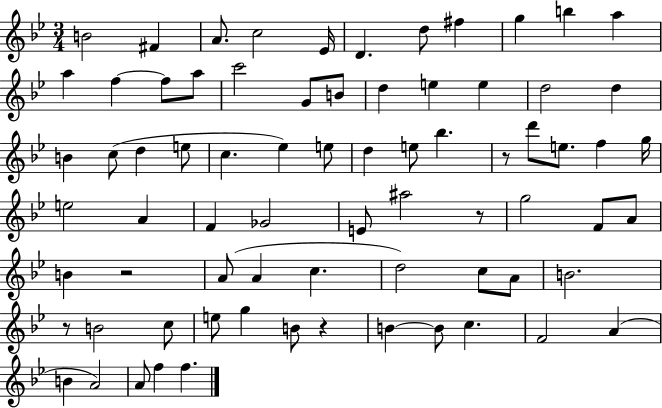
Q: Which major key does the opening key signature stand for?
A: Bb major